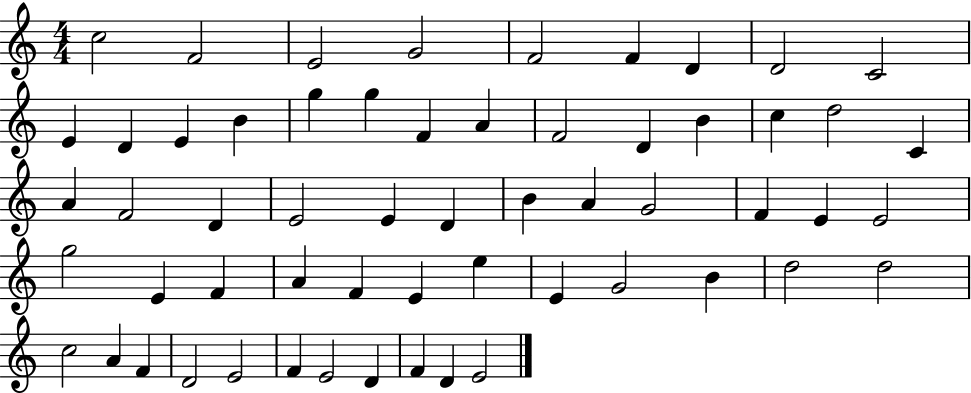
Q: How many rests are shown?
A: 0